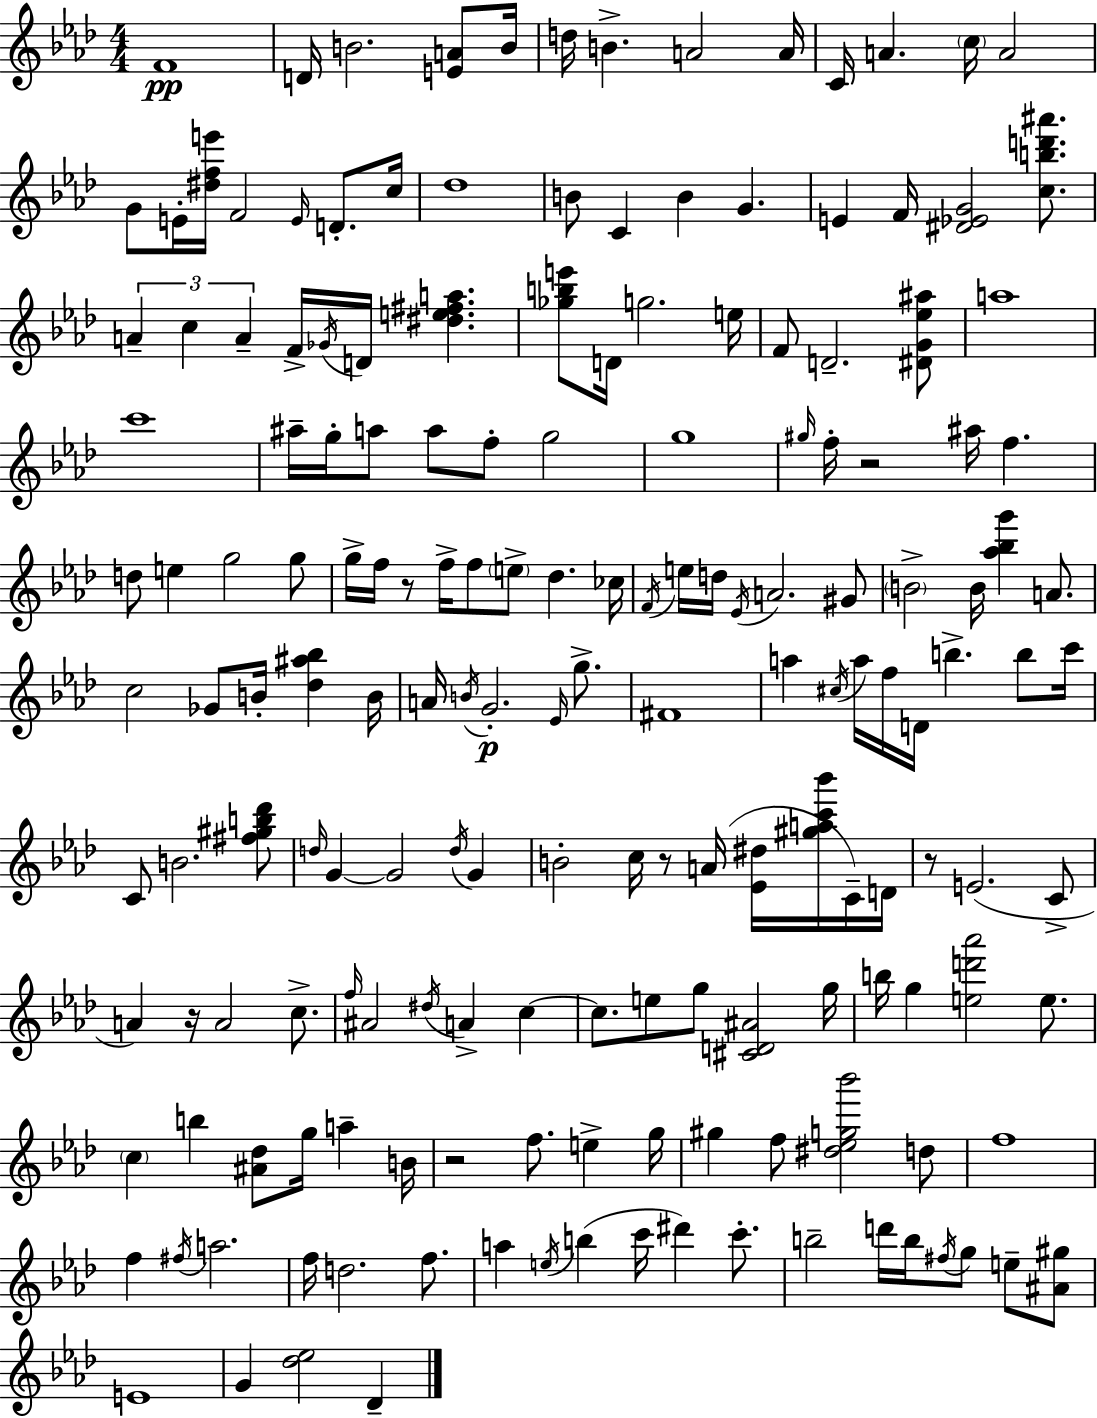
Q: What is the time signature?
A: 4/4